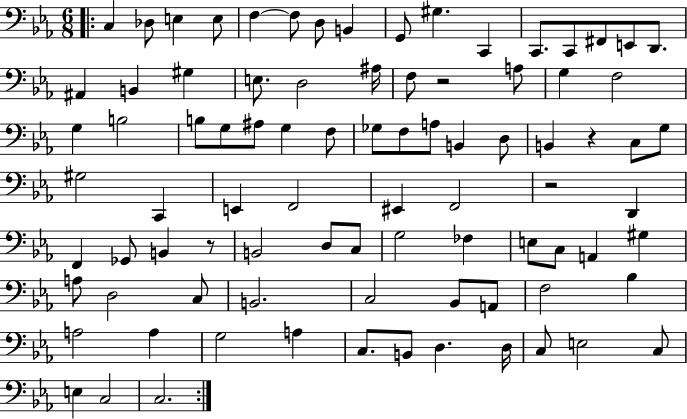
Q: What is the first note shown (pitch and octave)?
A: C3